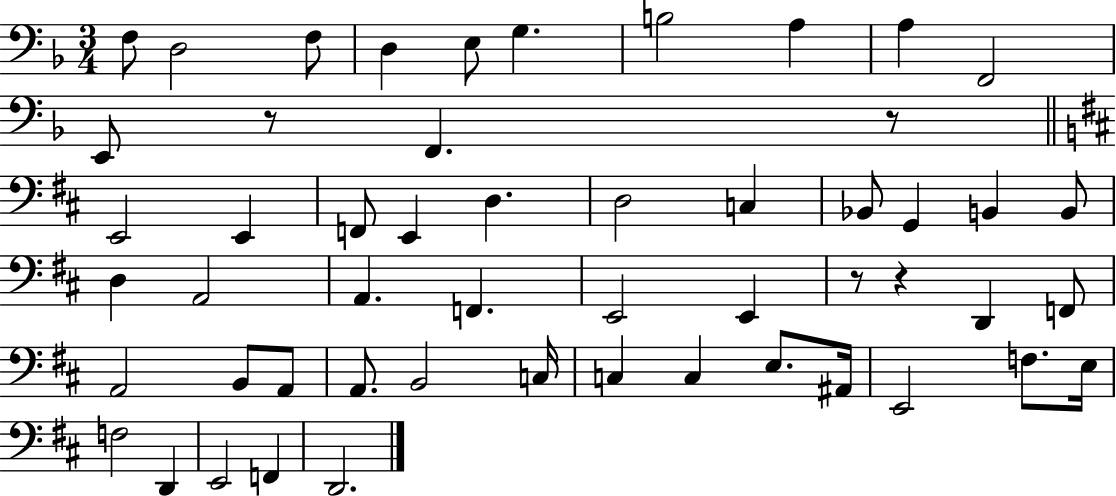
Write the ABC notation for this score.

X:1
T:
M:3/4
L:1/8
K:F clef=bass
F, D,4 F, | D,2 E, G,3 | =B,4 A,2 | A,2 F,,4 |
E,, z F,,3 z ||
K:D clef=bass
E,,4 E,,2 | =F,, E,,2 D,3 | D,4 =C,2 | _B,, G,,2 =B,,2 =B,, |
D,2 A,,4 | A,,3 =F,,3 | E,,4 E,,2 | z z2 D,,2 =F,, |
A,,4 B,, A,, | A,,3/2 B,,4 =C,/2 | =C,2 =C,2 E,3/2 ^A,,/2 | E,,4 =F,3/2 E,/2 |
=F,4 D,,2 | E,,4 =F,,2 | D,,6 |]